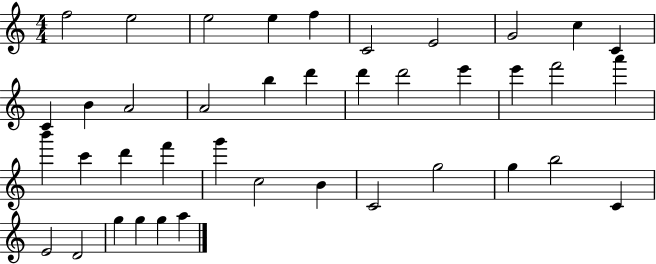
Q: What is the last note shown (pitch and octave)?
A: A5